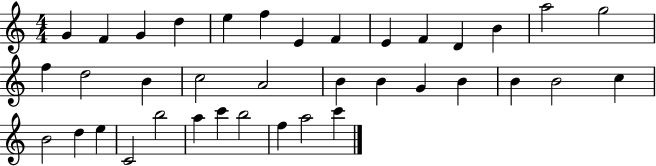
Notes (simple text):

G4/q F4/q G4/q D5/q E5/q F5/q E4/q F4/q E4/q F4/q D4/q B4/q A5/h G5/h F5/q D5/h B4/q C5/h A4/h B4/q B4/q G4/q B4/q B4/q B4/h C5/q B4/h D5/q E5/q C4/h B5/h A5/q C6/q B5/h F5/q A5/h C6/q